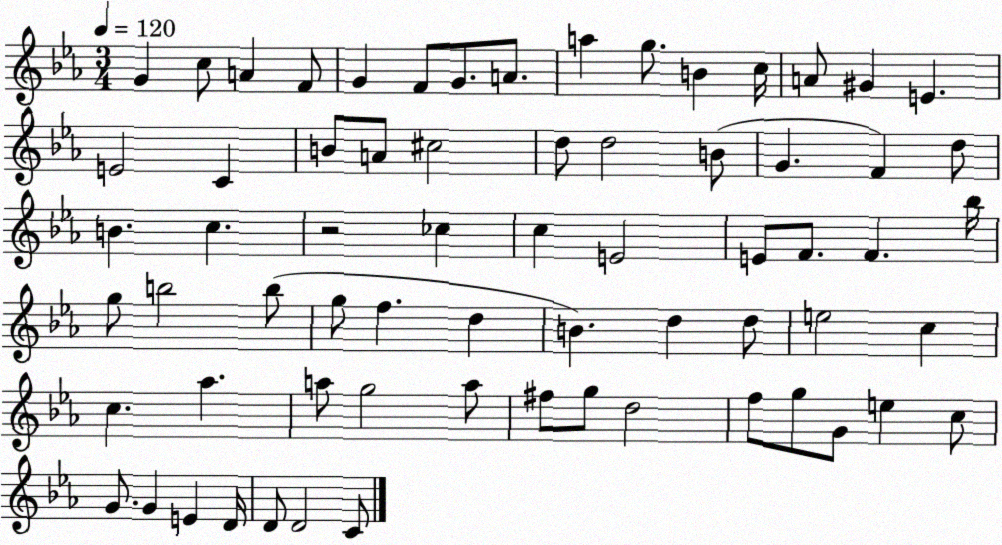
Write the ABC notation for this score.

X:1
T:
M:3/4
L:1/8
Q:1/4=120
K:Eb
G2 c =A2 F | G2 F G3/2 =A3/2 | =a2 g3/2 =B2 c/2 | =A ^G2 =E3 |
=E4 C2 | =B =A ^c4 | d d4 (=B | G3 F2) d |
=B3 c3 | z4 _c2 | c2 =E4 | =E F3/2 F3 b/2 |
g =b4 (=b | g f3 d2 | =B3) d2 d | =e4 c2 |
c3 a3 | =a g4 =a | ^f g d4 | f g G =e2 c |
G3/2 G2 =E2 D/2 | D D4 C |]